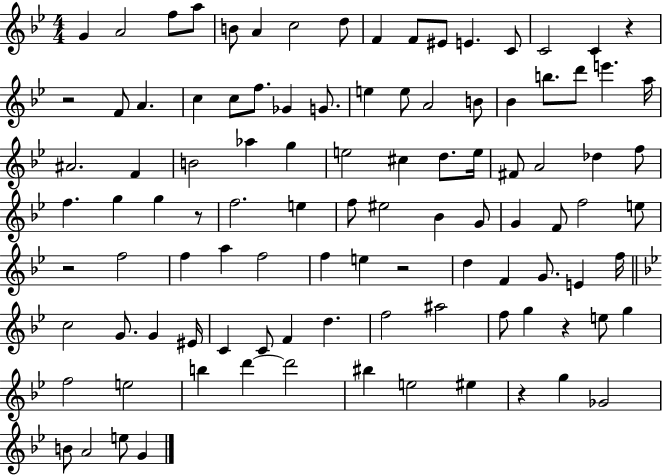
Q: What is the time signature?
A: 4/4